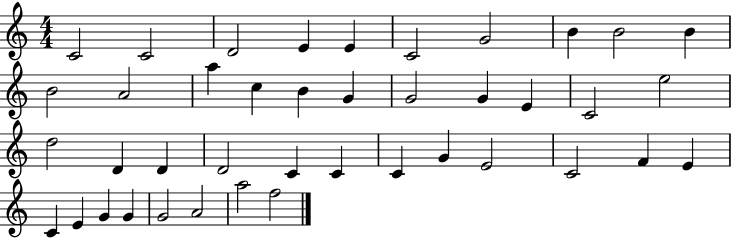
C4/h C4/h D4/h E4/q E4/q C4/h G4/h B4/q B4/h B4/q B4/h A4/h A5/q C5/q B4/q G4/q G4/h G4/q E4/q C4/h E5/h D5/h D4/q D4/q D4/h C4/q C4/q C4/q G4/q E4/h C4/h F4/q E4/q C4/q E4/q G4/q G4/q G4/h A4/h A5/h F5/h